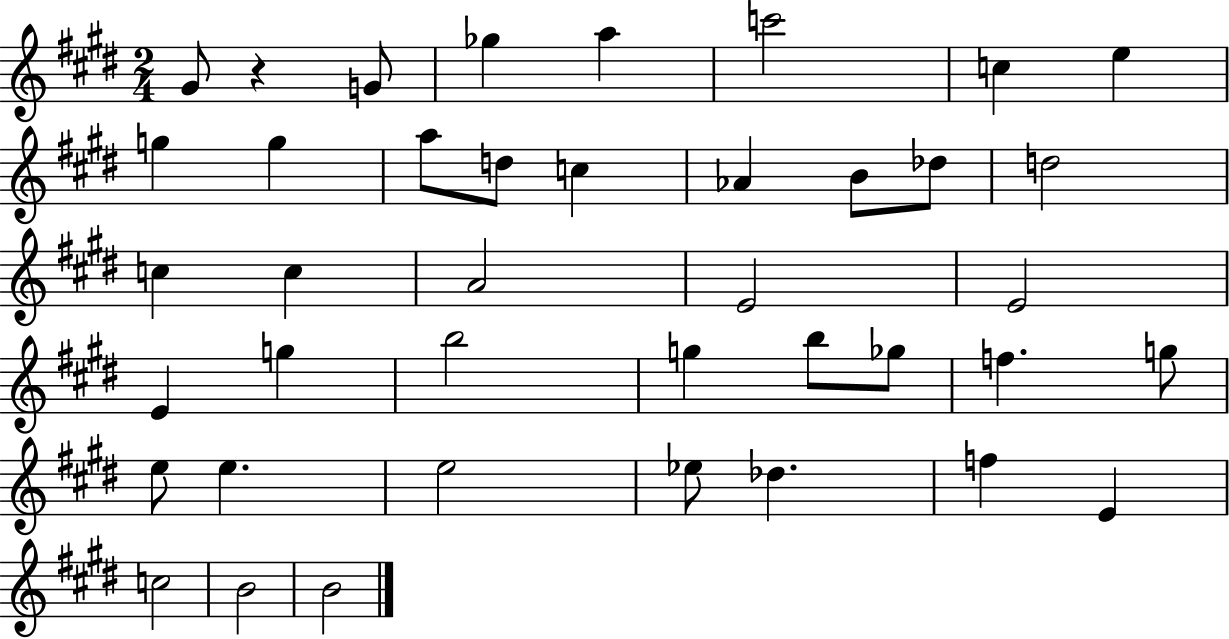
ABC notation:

X:1
T:
M:2/4
L:1/8
K:E
G z2 =G | _g2 a2 | =c'4 | =c2 e2 |
=g2 =g2 | a =d =c2 | _A2 B _d | =d4 |
=c2 =c2 | A4 | E4 | E4 |
E2 =g2 | b4 | =g2 b _g | =f3 =g |
e e3 | e4 | _e _d3 | =f2 E2 |
=c4 | B4 | B4 |]